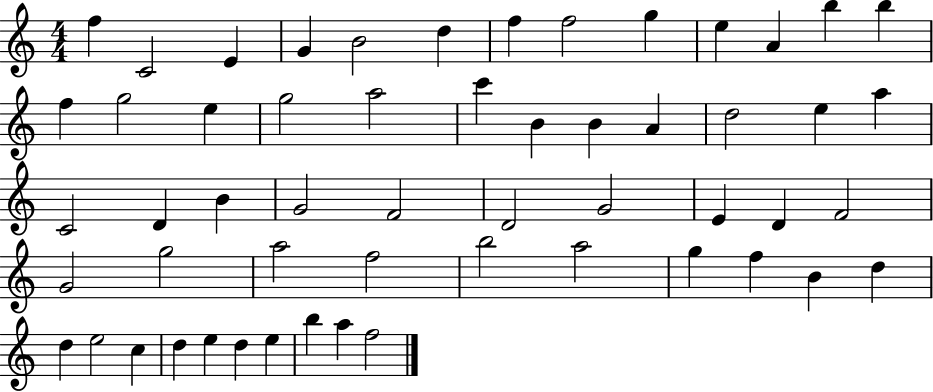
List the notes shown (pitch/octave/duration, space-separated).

F5/q C4/h E4/q G4/q B4/h D5/q F5/q F5/h G5/q E5/q A4/q B5/q B5/q F5/q G5/h E5/q G5/h A5/h C6/q B4/q B4/q A4/q D5/h E5/q A5/q C4/h D4/q B4/q G4/h F4/h D4/h G4/h E4/q D4/q F4/h G4/h G5/h A5/h F5/h B5/h A5/h G5/q F5/q B4/q D5/q D5/q E5/h C5/q D5/q E5/q D5/q E5/q B5/q A5/q F5/h